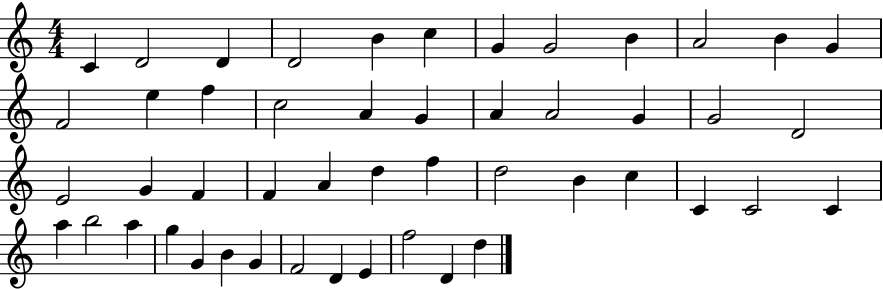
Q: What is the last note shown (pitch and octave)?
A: D5